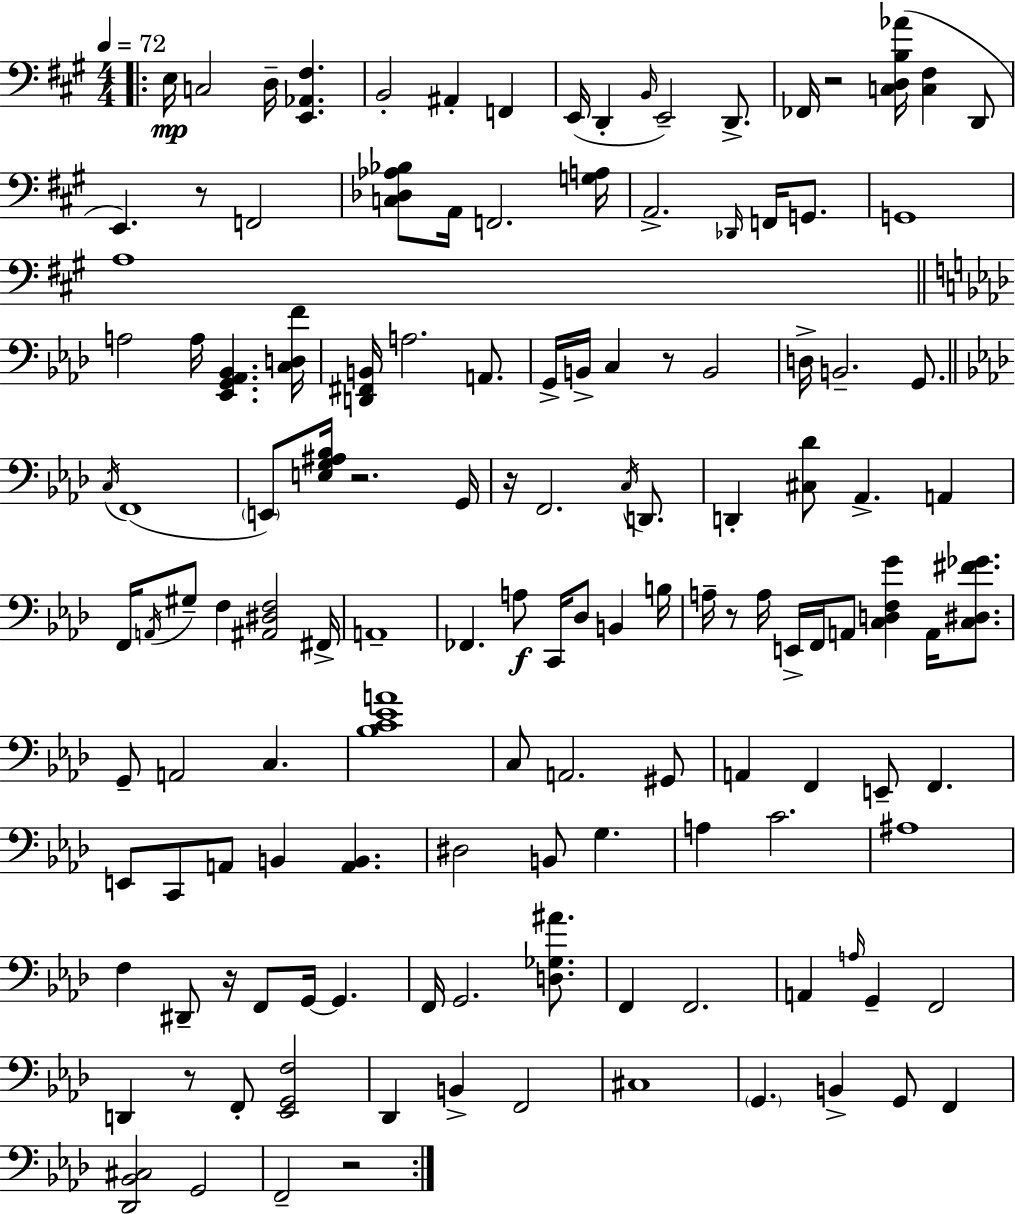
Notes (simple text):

E3/s C3/h D3/s [E2,Ab2,F#3]/q. B2/h A#2/q F2/q E2/s D2/q {B2/s} E2/h D2/e. Fb2/s R/h [C3,D3,B3,Ab4]/s [C3,F#3]/q D2/e E2/q. R/e F2/h [C3,Db3,Ab3,Bb3]/e A2/s F2/h. [G3,A3]/s A2/h. {Db2/s} F2/s G2/e. G2/w A3/w A3/h A3/s [Eb2,G2,Ab2,Bb2]/q. [C3,D3,F4]/s [D2,F#2,B2]/s A3/h. A2/e. G2/s B2/s C3/q R/e B2/h D3/s B2/h. G2/e. {C3/s} F2/w E2/e [E3,G3,A#3,Bb3]/s R/h. G2/s R/s F2/h. {C3/s} D2/e. D2/q [C#3,Db4]/e Ab2/q. A2/q F2/s {A2/s} G#3/e F3/q [A#2,D#3,F3]/h F#2/s A2/w Fb2/q. A3/e C2/s Db3/e B2/q B3/s A3/s R/e A3/s E2/s F2/s A2/e [C3,D3,F3,G4]/q A2/s [C3,D#3,F#4,Gb4]/e. G2/e A2/h C3/q. [Bb3,C4,Eb4,A4]/w C3/e A2/h. G#2/e A2/q F2/q E2/e F2/q. E2/e C2/e A2/e B2/q [A2,B2]/q. D#3/h B2/e G3/q. A3/q C4/h. A#3/w F3/q D#2/e R/s F2/e G2/s G2/q. F2/s G2/h. [D3,Gb3,A#4]/e. F2/q F2/h. A2/q {A3/s} G2/q F2/h D2/q R/e F2/e [Eb2,G2,F3]/h Db2/q B2/q F2/h C#3/w G2/q. B2/q G2/e F2/q [Db2,Bb2,C#3]/h G2/h F2/h R/h